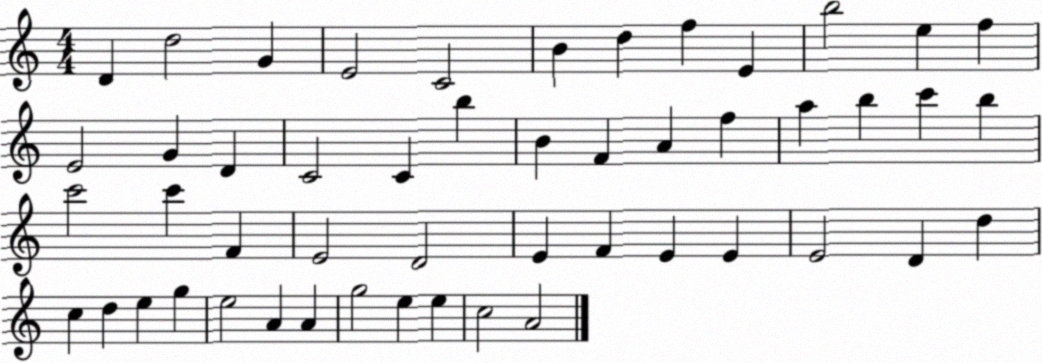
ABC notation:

X:1
T:
M:4/4
L:1/8
K:C
D2 d4 G2 | E4 C4 | B2 d2 f2 E2 | b4 e2 f2 |
E4 G2 D2 | C4 C2 b2 | B2 F2 A2 f2 | a2 b2 c'2 b2 |
c'4 c'2 F2 | E4 D4 | E2 F2 E2 E2 | E4 D2 d2 |
c2 d2 e2 g2 | e4 A2 A2 | g4 e2 e2 | c4 A4 |]